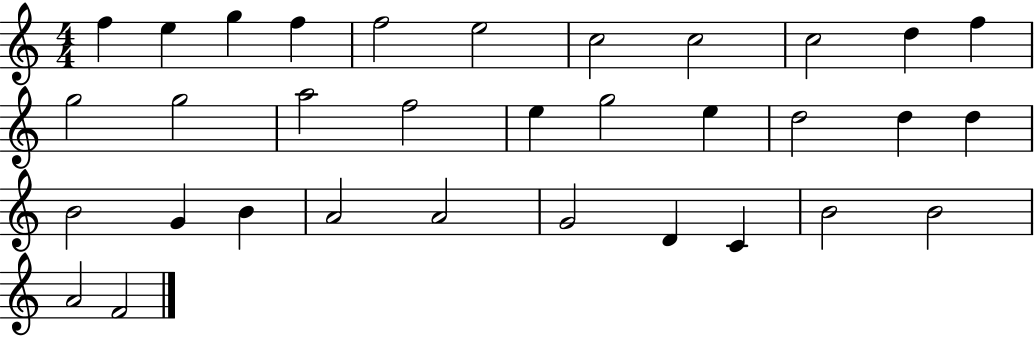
F5/q E5/q G5/q F5/q F5/h E5/h C5/h C5/h C5/h D5/q F5/q G5/h G5/h A5/h F5/h E5/q G5/h E5/q D5/h D5/q D5/q B4/h G4/q B4/q A4/h A4/h G4/h D4/q C4/q B4/h B4/h A4/h F4/h